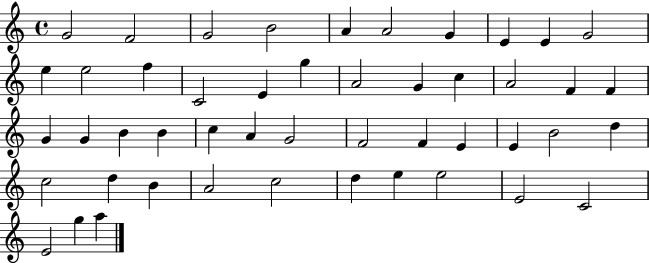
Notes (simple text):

G4/h F4/h G4/h B4/h A4/q A4/h G4/q E4/q E4/q G4/h E5/q E5/h F5/q C4/h E4/q G5/q A4/h G4/q C5/q A4/h F4/q F4/q G4/q G4/q B4/q B4/q C5/q A4/q G4/h F4/h F4/q E4/q E4/q B4/h D5/q C5/h D5/q B4/q A4/h C5/h D5/q E5/q E5/h E4/h C4/h E4/h G5/q A5/q